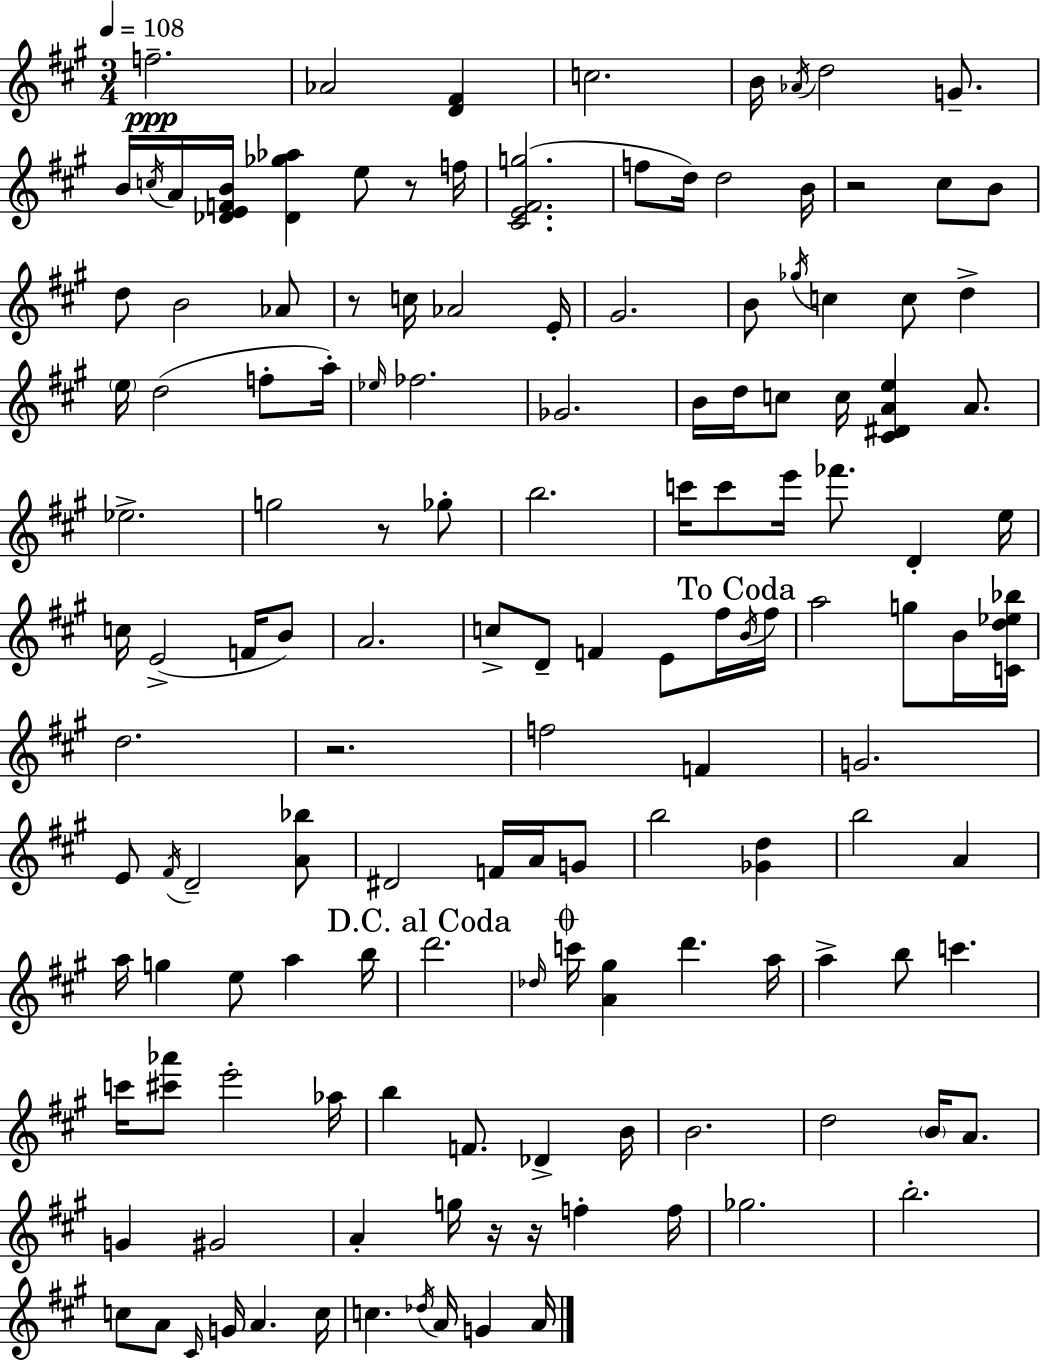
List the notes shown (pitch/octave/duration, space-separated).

F5/h. Ab4/h [D4,F#4]/q C5/h. B4/s {Ab4/s} D5/h G4/e. B4/s {C5/s} A4/s [Db4,E4,F4,B4]/s [Db4,Gb5,Ab5]/q E5/e R/e F5/s [C#4,E4,F#4,G5]/h. F5/e D5/s D5/h B4/s R/h C#5/e B4/e D5/e B4/h Ab4/e R/e C5/s Ab4/h E4/s G#4/h. B4/e {Gb5/s} C5/q C5/e D5/q E5/s D5/h F5/e A5/s {Eb5/s} Fb5/h. Gb4/h. B4/s D5/s C5/e C5/s [C#4,D#4,A4,E5]/q A4/e. Eb5/h. G5/h R/e Gb5/e B5/h. C6/s C6/e E6/s Fb6/e. D4/q E5/s C5/s E4/h F4/s B4/e A4/h. C5/e D4/e F4/q E4/e F#5/s {B4/s} F#5/s A5/h G5/e B4/s [C4,D5,Eb5,Bb5]/s D5/h. R/h. F5/h F4/q G4/h. E4/e {F#4/s} D4/h [A4,Bb5]/e D#4/h F4/s A4/s G4/e B5/h [Gb4,D5]/q B5/h A4/q A5/s G5/q E5/e A5/q B5/s D6/h. {Db5/s} C6/s [A4,G#5]/q D6/q. A5/s A5/q B5/e C6/q. C6/s [C#6,Ab6]/e E6/h Ab5/s B5/q F4/e. Db4/q B4/s B4/h. D5/h B4/s A4/e. G4/q G#4/h A4/q G5/s R/s R/s F5/q F5/s Gb5/h. B5/h. C5/e A4/e {C#4/s} G4/s A4/q. C5/s C5/q. {Db5/s} A4/s G4/q A4/s